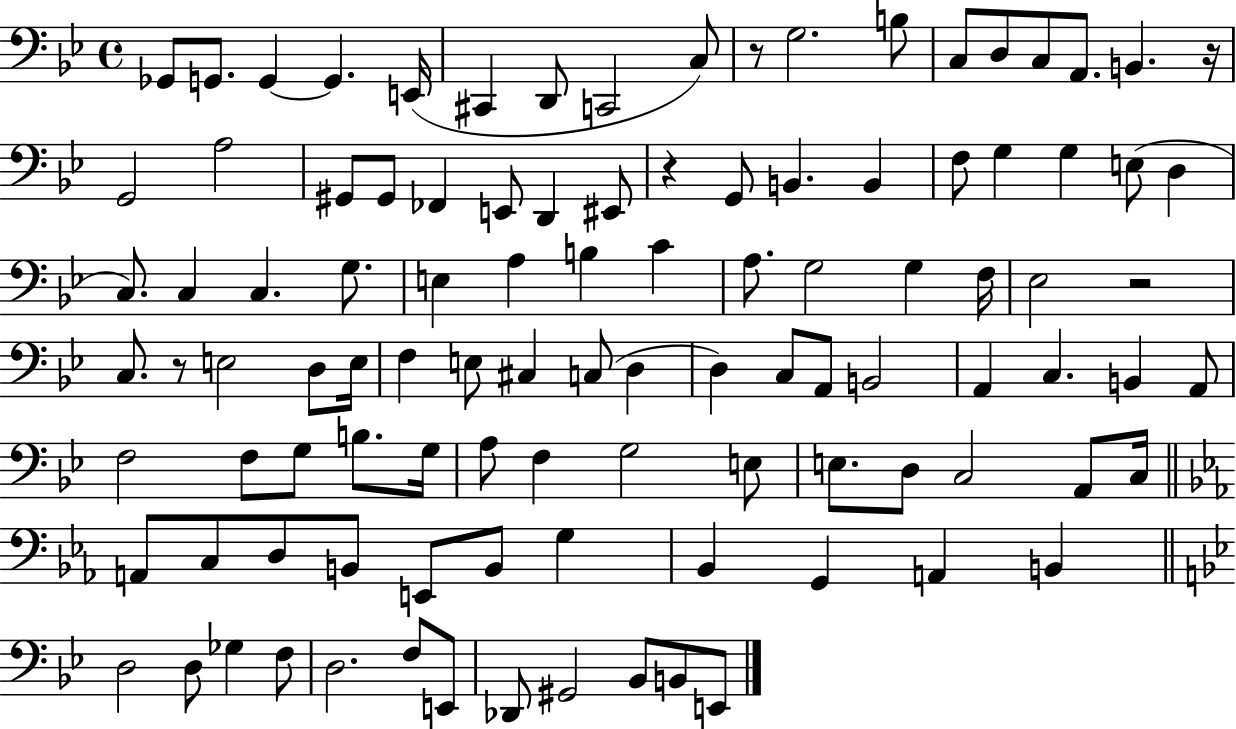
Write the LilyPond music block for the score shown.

{
  \clef bass
  \time 4/4
  \defaultTimeSignature
  \key bes \major
  ges,8 g,8. g,4~ g,4. e,16( | cis,4 d,8 c,2 c8) | r8 g2. b8 | c8 d8 c8 a,8. b,4. r16 | \break g,2 a2 | gis,8 gis,8 fes,4 e,8 d,4 eis,8 | r4 g,8 b,4. b,4 | f8 g4 g4 e8( d4 | \break c8.) c4 c4. g8. | e4 a4 b4 c'4 | a8. g2 g4 f16 | ees2 r2 | \break c8. r8 e2 d8 e16 | f4 e8 cis4 c8( d4 | d4) c8 a,8 b,2 | a,4 c4. b,4 a,8 | \break f2 f8 g8 b8. g16 | a8 f4 g2 e8 | e8. d8 c2 a,8 c16 | \bar "||" \break \key c \minor a,8 c8 d8 b,8 e,8 b,8 g4 | bes,4 g,4 a,4 b,4 | \bar "||" \break \key bes \major d2 d8 ges4 f8 | d2. f8 e,8 | des,8 gis,2 bes,8 b,8 e,8 | \bar "|."
}